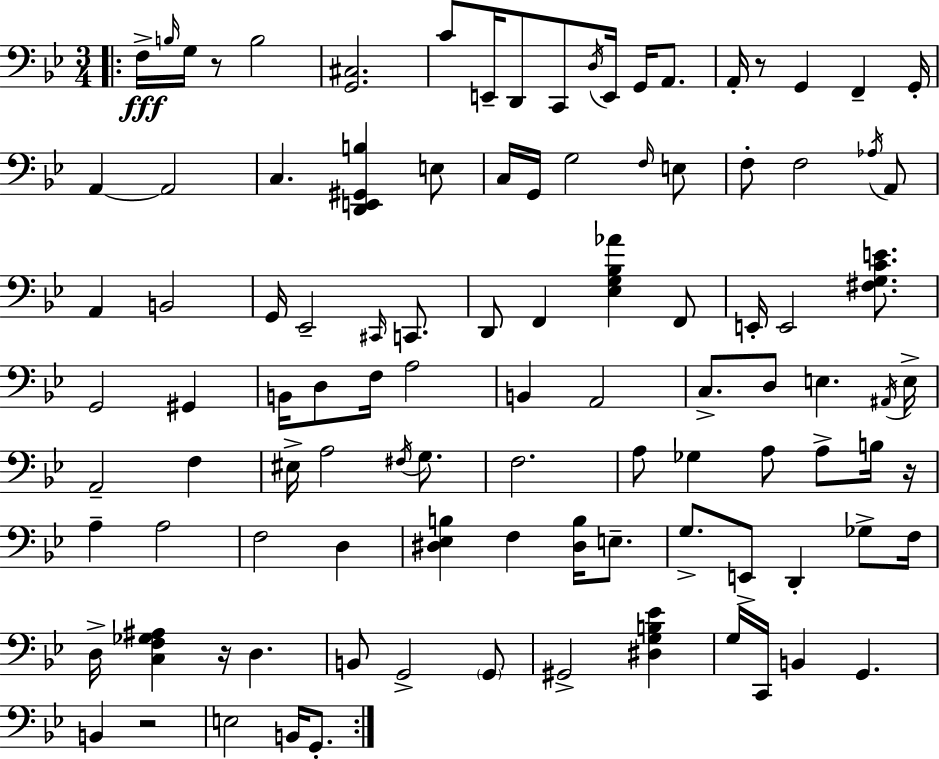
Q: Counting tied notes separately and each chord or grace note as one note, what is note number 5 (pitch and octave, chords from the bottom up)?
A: [G2,C#3]